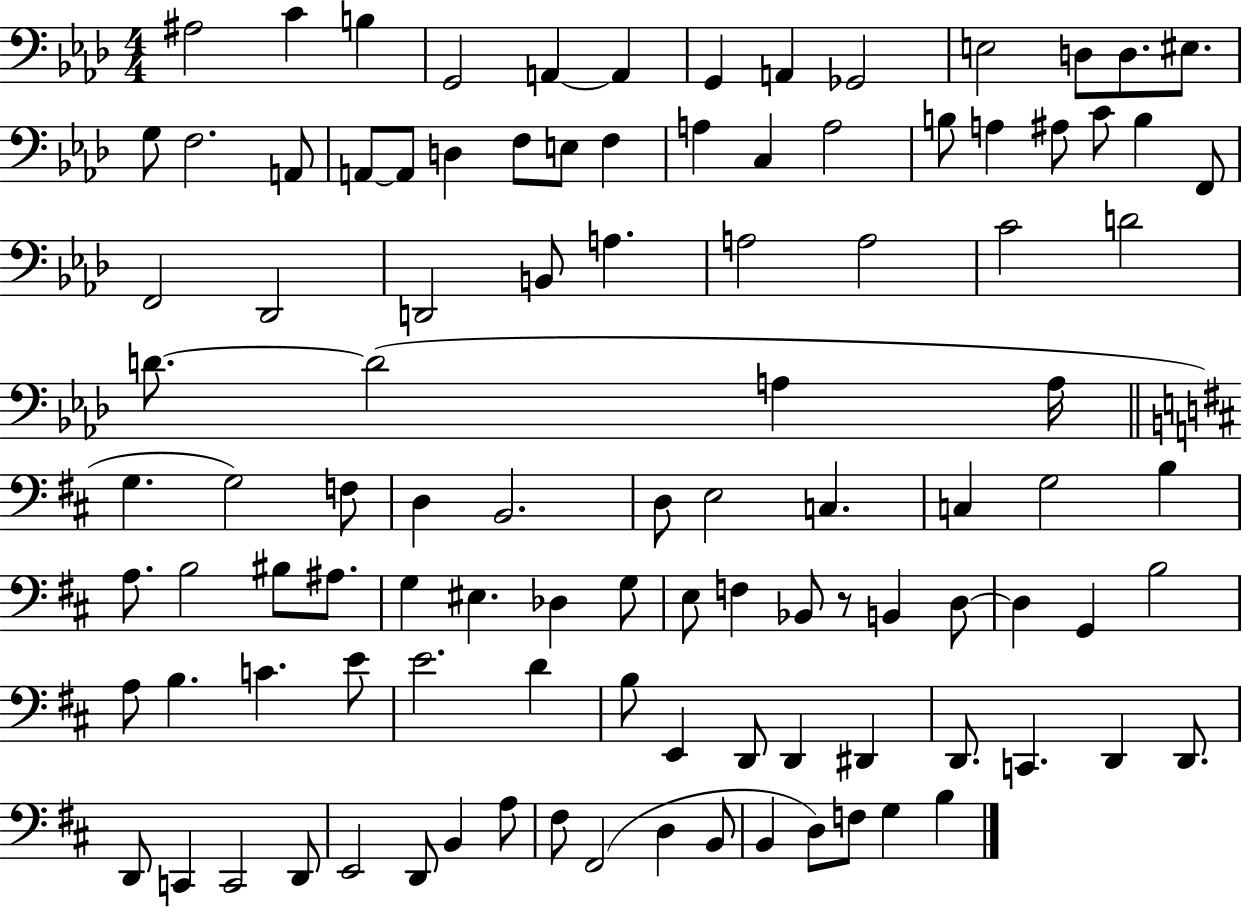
X:1
T:
M:4/4
L:1/8
K:Ab clef=bass
^A,4 C2 =B,2 | G,,4 =A,,2- =A,,2 | G,,2 =A,,2 _G,,4 | =E,4 =D, =D,3/2 ^E,3/2 |
G, F,6 =A,, | =A,,- =A,, =D,2 F, =E, F,2 | =A,2 C,2 =A,4 | =B, =A,2 ^A, C =B,2 F,, |
F,,4 D,,4 | =D,,4 =B,, =A,3 | =A,4 =A,4 | C4 =D4 |
=D3/2- (=D4 =A,2 =A,/2 ||
K:Bm clef=bass
G,3 G,4) =F, | D,2 B,,6 | D, E,4 =C,3 | =C,2 G,4 B,2 |
A,3/2 B,4 ^B, ^A,3/2 | G,2 ^E,3 _D,2 G, | E, =F,2 _B,, z =B,,2 D,- | D,2 G,,2 B,4 |
A, B,3 =C3 E | E6 D2 | B, E,,2 D,, D,,2 ^D,,2 | D,,3/2 =C,,3 D,,2 D,,3/2 |
D,, =C,,2 =C,,4 D,, | E,,4 D,, B,,2 A, | F, (F,,4 D,2 B,, | B,,2 D,) =F, G,2 B,2 |]